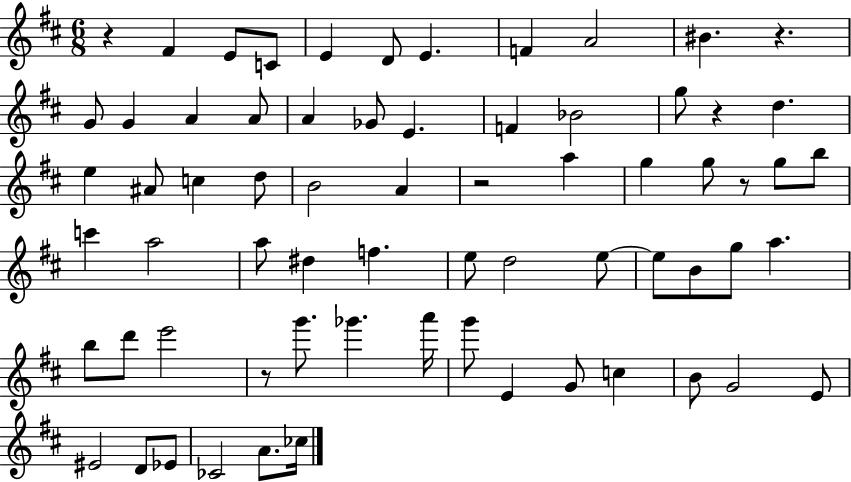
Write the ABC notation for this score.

X:1
T:
M:6/8
L:1/8
K:D
z2 F2 E =C | E2 D E3 | =F2 A4 | ^B3 z3 |
G G2 A2 A | A2 _G E3 | =F2 _B4 | g z2 d3 |
e2 ^A =c2 d | B4 A2 | z4 a2 | g2 g z g b |
=c'2 a4 | a ^d2 =f3 | e d4 e- | e B g a3 |
b d' e'4 | z g'3/2 _g'3 a'/2 | g' E2 G =c2 | B G4 E |
^E4 D _E | _C4 A3/2 _c/2 |]